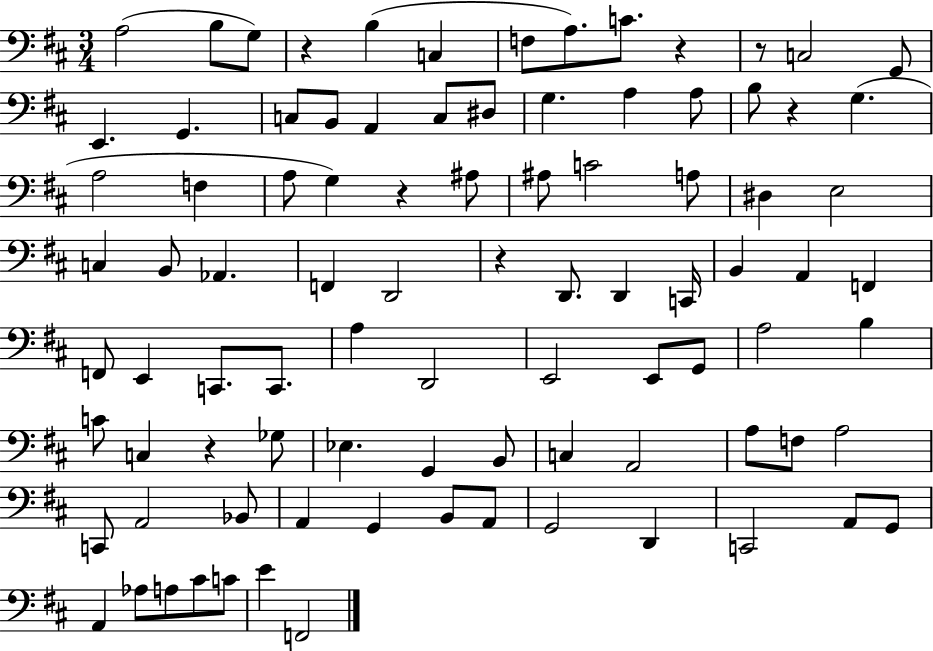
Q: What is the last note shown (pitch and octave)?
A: F2